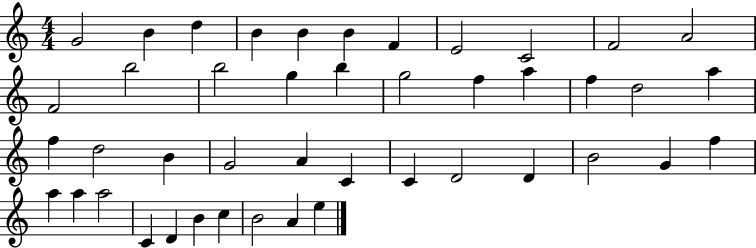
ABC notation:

X:1
T:
M:4/4
L:1/8
K:C
G4 B2 d2 | B2 B2 B2 F2 | E4 C4 | F4 A4 |
F4 b4 | b4 g2 b2 | g4 f2 a2 | f2 d4 a2 |
f2 d4 B2 | G4 A2 C2 | C2 D4 D2 | B4 G2 f2 |
a2 a2 a4 | C2 D2 B2 c2 | B4 A2 e2 |]